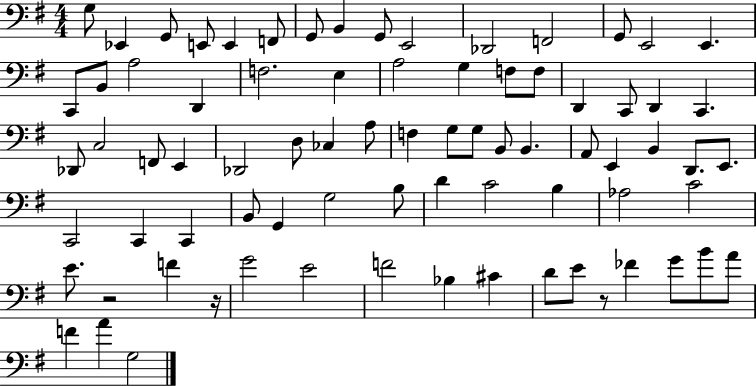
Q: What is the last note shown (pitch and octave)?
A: G3